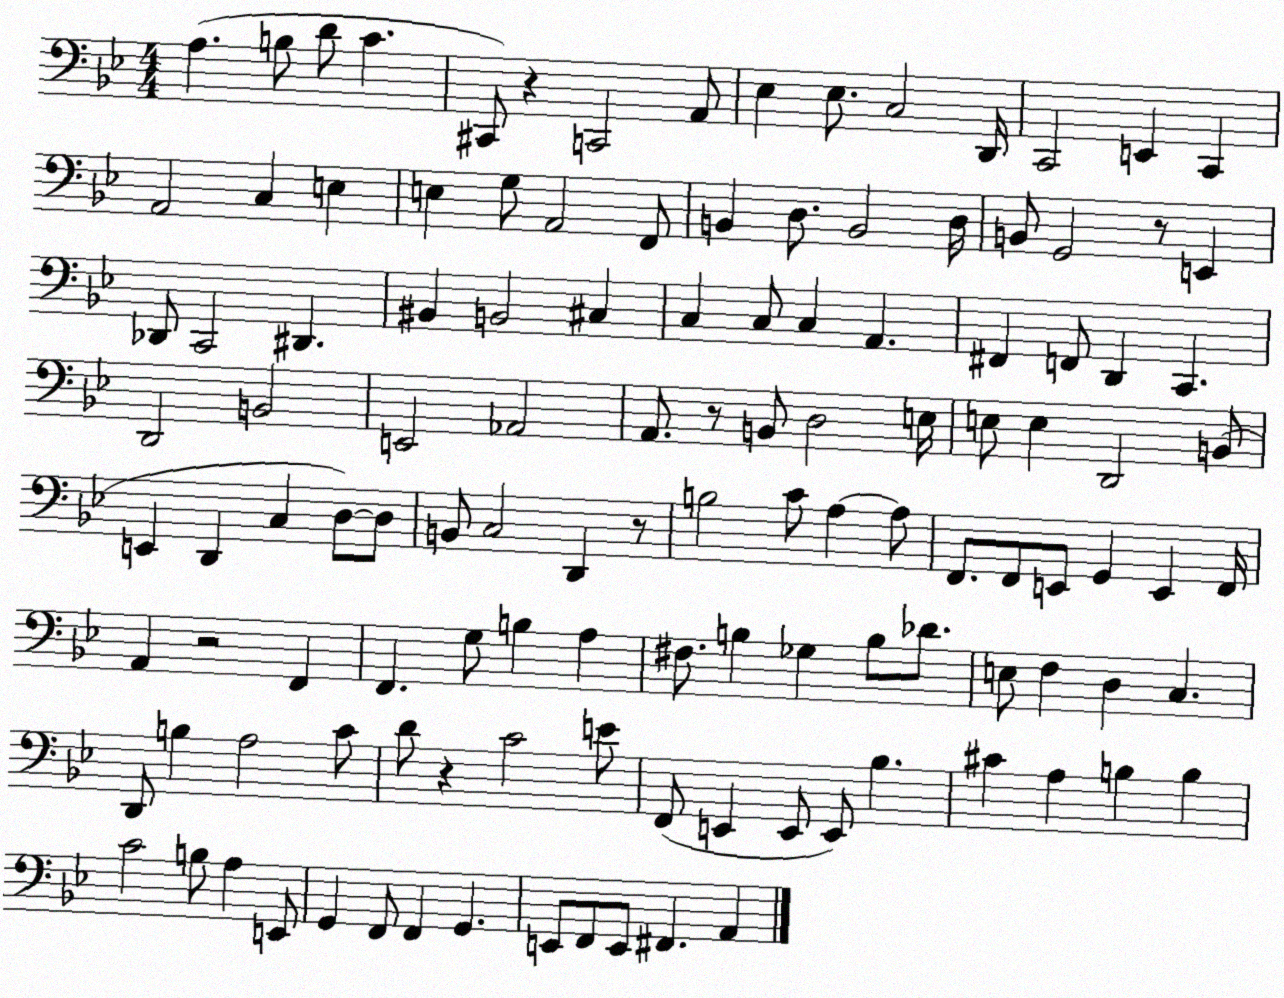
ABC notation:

X:1
T:
M:4/4
L:1/8
K:Bb clef=bass
(A,3 =B, D C3 | ^C,,) z2 =C,,4 A,, | E,2 E,3/2 C,4 D,,/2 | C,,4 =E,,2 C,,2 |
A,,4 C,2 =E,2 | =E,2 G, A,,4 F,, | =B,,2 D,3/2 =B,,4 D,/2 | =B,, G,,4 z =E,,2 |
_D,, C,,4 ^D,,3 | ^B,,2 =B,,4 ^C,2 | C,2 C, C,2 A,,3 | ^F,,2 =F,, D,,2 C,,3 |
D,,4 =B,,4 | =E,,4 _A,,4 | A,,3/2 z =B,, D,4 =E,/2 | =E, =E,2 D,,4 (=B,, |
=E,,2 D,,2 C,2 D,-) D, | =B,, C,4 D,,2 z | =B,4 C A,2- A, | F,,3/2 F,, =E,, G,,2 =E,,2 F,,/2 |
A,,2 z4 F,,2 | F,,3 G, =B,2 A,2 | ^F,3/2 =B,2 _G,2 =B, _D3/2 | =E, F,2 D,2 C,3 |
D,, =B,2 A,4 C | D z2 C4 =E | (F,, =E,,2 =E,, =E,,) B,3 | ^C2 A,2 =B,2 =B,2 |
C4 =B, A,2 =E,, | G,,2 F,, F,,2 G,,3 | =E,, F,, =E,, ^F,,3 A,,2 |]